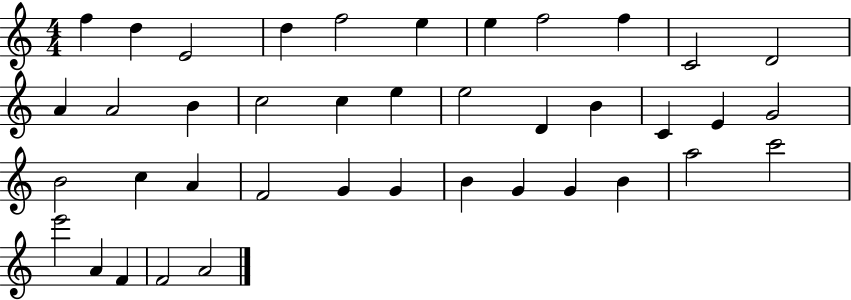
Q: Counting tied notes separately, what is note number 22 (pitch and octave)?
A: E4